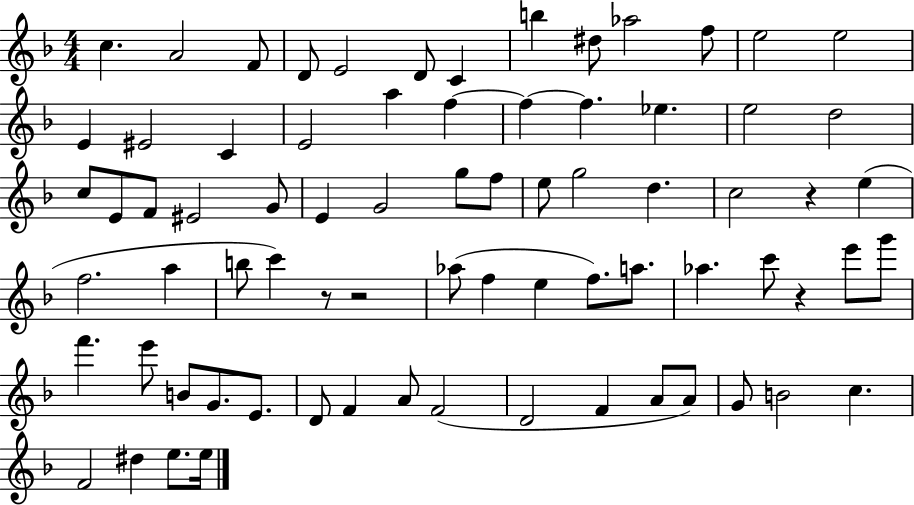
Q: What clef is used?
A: treble